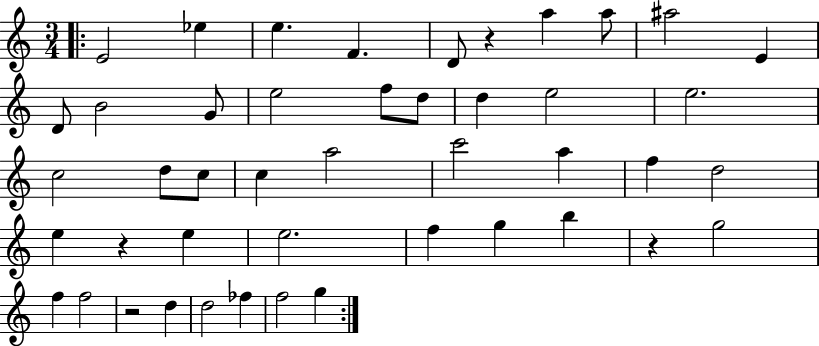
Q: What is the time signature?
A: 3/4